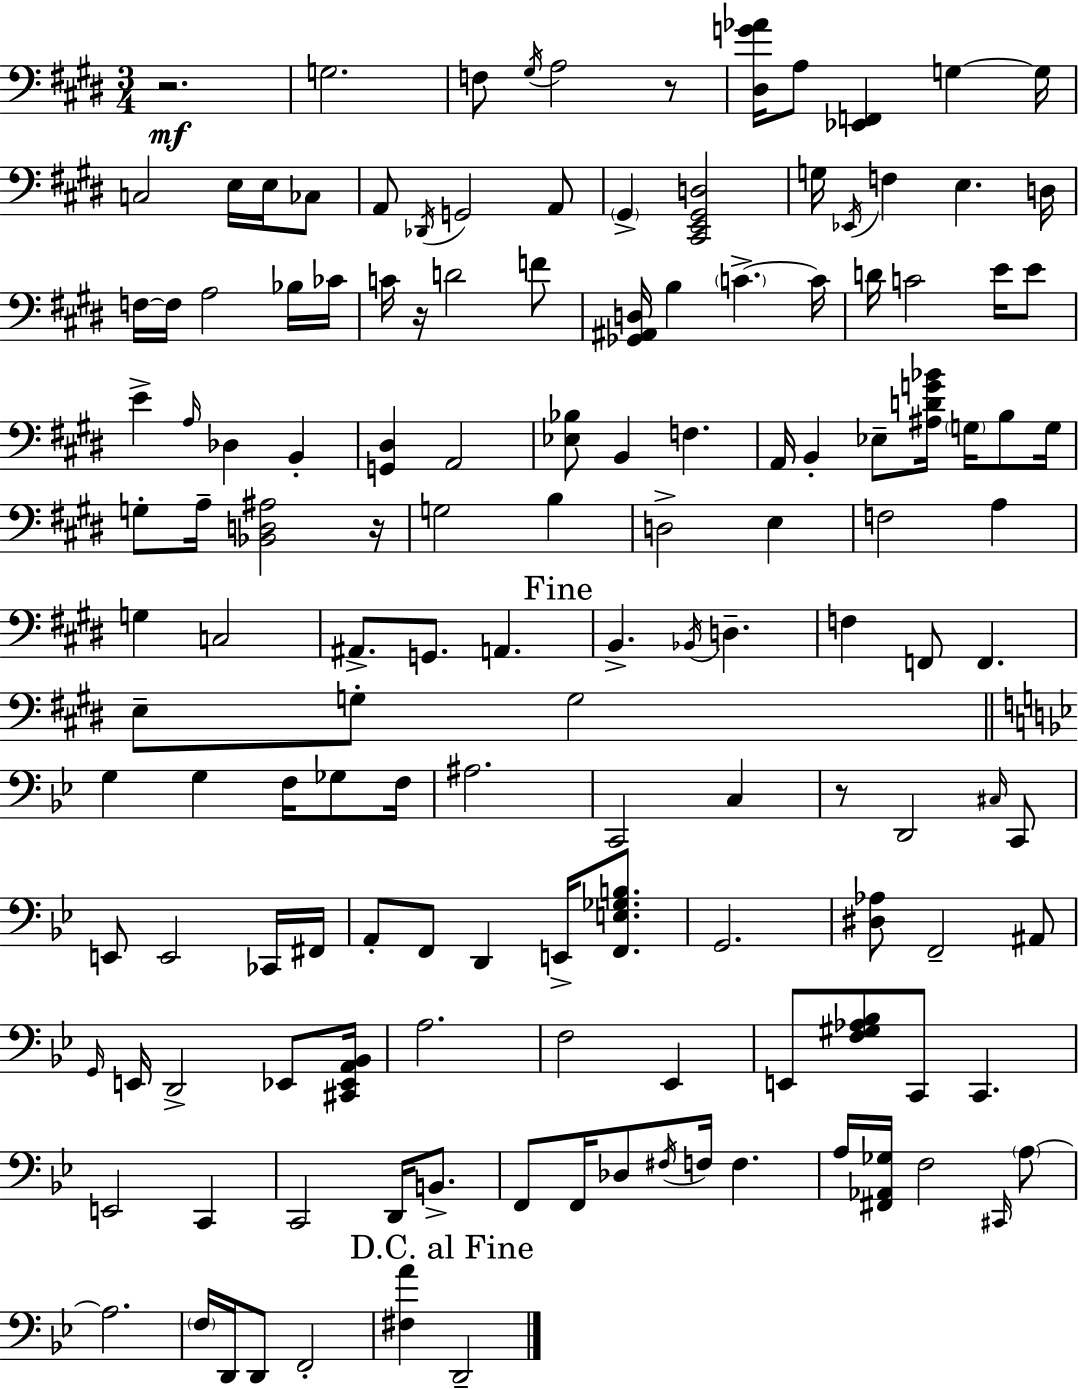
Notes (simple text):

R/h. G3/h. F3/e {G#3/s} A3/h R/e [D#3,G4,Ab4]/s A3/e [Eb2,F2]/q G3/q G3/s C3/h E3/s E3/s Cb3/e A2/e {Db2/s} G2/h A2/e G#2/q [C#2,E2,G#2,D3]/h G3/s {Eb2/s} F3/q E3/q. D3/s F3/s F3/s A3/h Bb3/s Cb4/s C4/s R/s D4/h F4/e [Gb2,A#2,D3]/s B3/q C4/q. C4/s D4/s C4/h E4/s E4/e E4/q {A3/s} Db3/q B2/q [G2,D#3]/q A2/h [Eb3,Bb3]/e B2/q F3/q. A2/s B2/q Eb3/e [A#3,D4,G4,Bb4]/s G3/s B3/e G3/s G3/e A3/s [Bb2,D3,A#3]/h R/s G3/h B3/q D3/h E3/q F3/h A3/q G3/q C3/h A#2/e. G2/e. A2/q. B2/q. {Bb2/s} D3/q. F3/q F2/e F2/q. E3/e G3/e G3/h G3/q G3/q F3/s Gb3/e F3/s A#3/h. C2/h C3/q R/e D2/h {C#3/s} C2/e E2/e E2/h Cb2/s F#2/s A2/e F2/e D2/q E2/s [F2,E3,Gb3,B3]/e. G2/h. [D#3,Ab3]/e F2/h A#2/e {G2/s} E2/s D2/h Eb2/e [C#2,Eb2,A2,Bb2]/s A3/h. F3/h Eb2/q E2/e [F3,G#3,Ab3,Bb3]/e C2/e C2/q. E2/h C2/q C2/h D2/s B2/e. F2/e F2/s Db3/e {F#3/s} F3/s F3/q. A3/s [F#2,Ab2,Gb3]/s F3/h {C#2/s} A3/e A3/h. F3/s D2/s D2/e F2/h [F#3,A4]/q D2/h